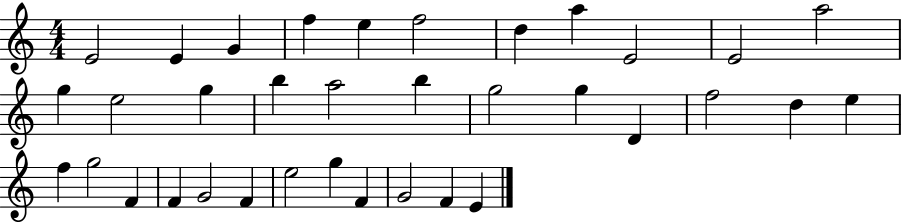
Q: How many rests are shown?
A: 0